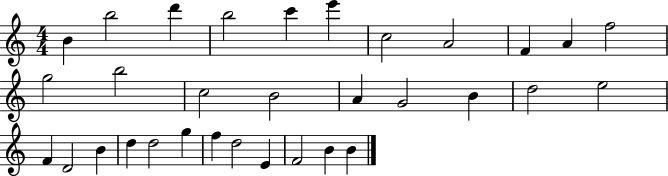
B4/q B5/h D6/q B5/h C6/q E6/q C5/h A4/h F4/q A4/q F5/h G5/h B5/h C5/h B4/h A4/q G4/h B4/q D5/h E5/h F4/q D4/h B4/q D5/q D5/h G5/q F5/q D5/h E4/q F4/h B4/q B4/q